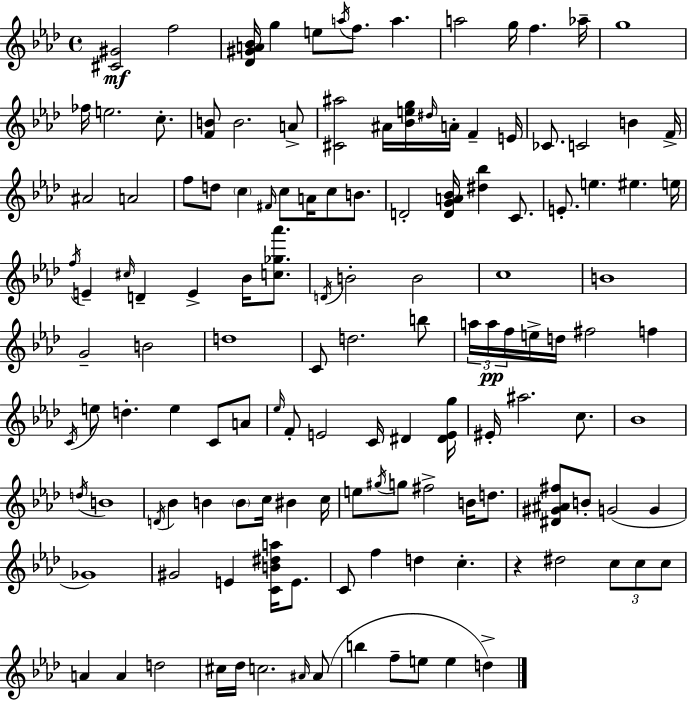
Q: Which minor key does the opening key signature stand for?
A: F minor